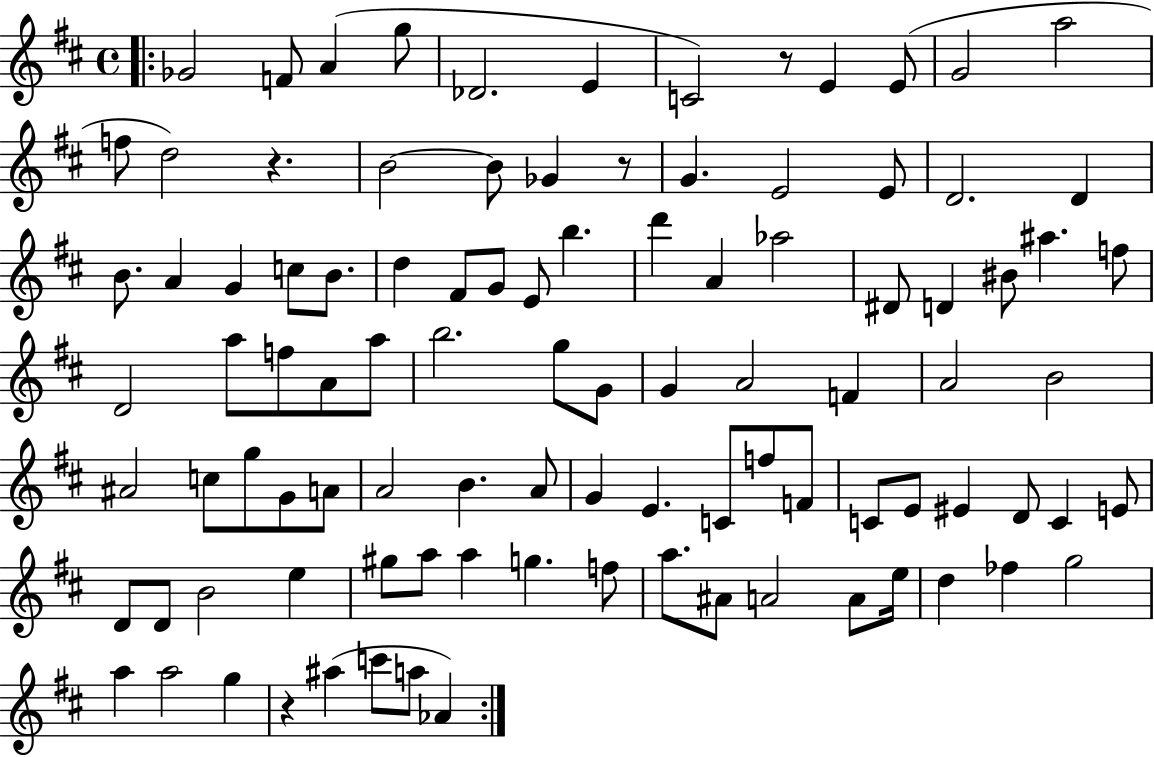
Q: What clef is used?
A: treble